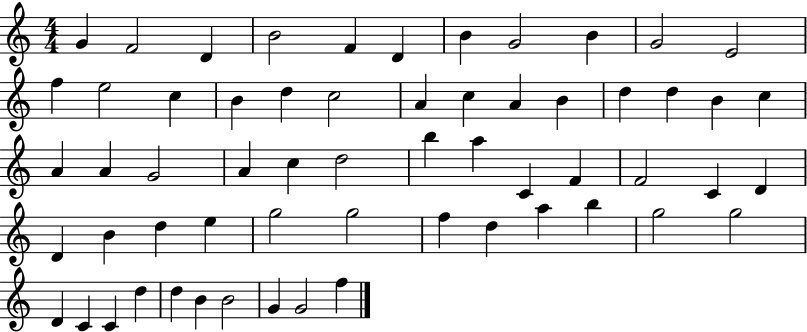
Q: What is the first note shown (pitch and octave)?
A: G4